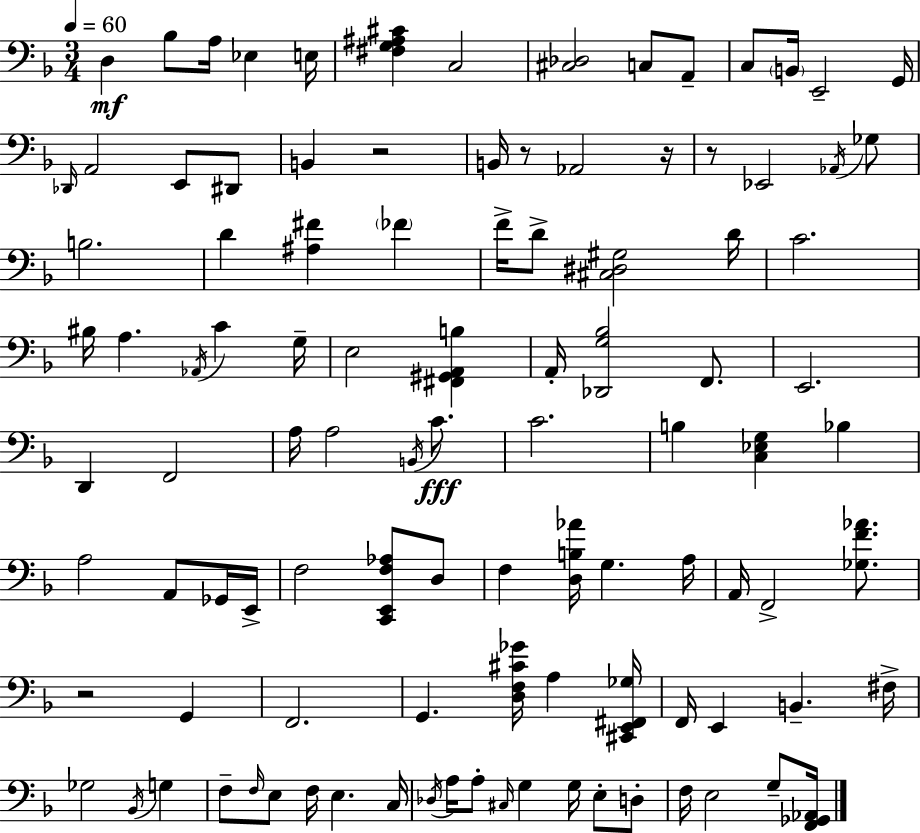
X:1
T:
M:3/4
L:1/8
Q:1/4=60
K:Dm clef=bass
!mf!D,2 B, A,/2 _E,2 =E,/2 | [^F,G,^A,^C]2 =C,4 | [^C,_D,]4 =C, !tenuto!A,, | C, =B,,/2 !tenuto!E,,4 G,,/2 |
{_D,,/2} A,,4 E,, ^D,, | =B,,2 z4 | =B,,/2 z _A,,4 z/2 | z _E,,4 {/_A,,/2} _G, |
=B,6 | D2 [^A,^F]2 _F2 | !accent!F/2 !accent!D [^C,^D,^G,]4 =D/2 | C6 |
^B,/2 A,3 {/_A,,/2} C2 !tenuto!G,/2 | E,4 [^F,,^G,,A,,=B,]2 | .A,,/2 [_D,,G,B,]4 F,,3/2 | E,,6 |
D,,2 F,,4 | A,/2 A,4 {/=B,,/2} !fff!C3/2 | C6 | =B,2 [C,_E,G,]2 _B,2 |
A,4 A,, _G,,/2 !accent!E,,/2 | F,4 [C,,E,,F,_A,] D, | F,2 [D,=B,_A]/2 G,3 =A,/2 | A,,/2 !accent!F,,4 [_G,F_A]3/2 |
z4 G,,2 | F,,6 | G,,3 [D,F,^C_G]/2 A,2 [^C,,E,,^F,,_G,]/2 | F,,/2 E,,2 !tenuto!=B,,3 !accent!^F,/2 |
_G,4 {/B,,/2} =G,2 | !tenuto!F, {F,/2} E, F,/2 E,3 C,/2 | {/_D,/2} A,/2 .A, {^C,/2} G,2 G,/2 .E, .=D, | F,/2 E,4 !tenuto!G, [F,,_G,,_A,,]/2 |]